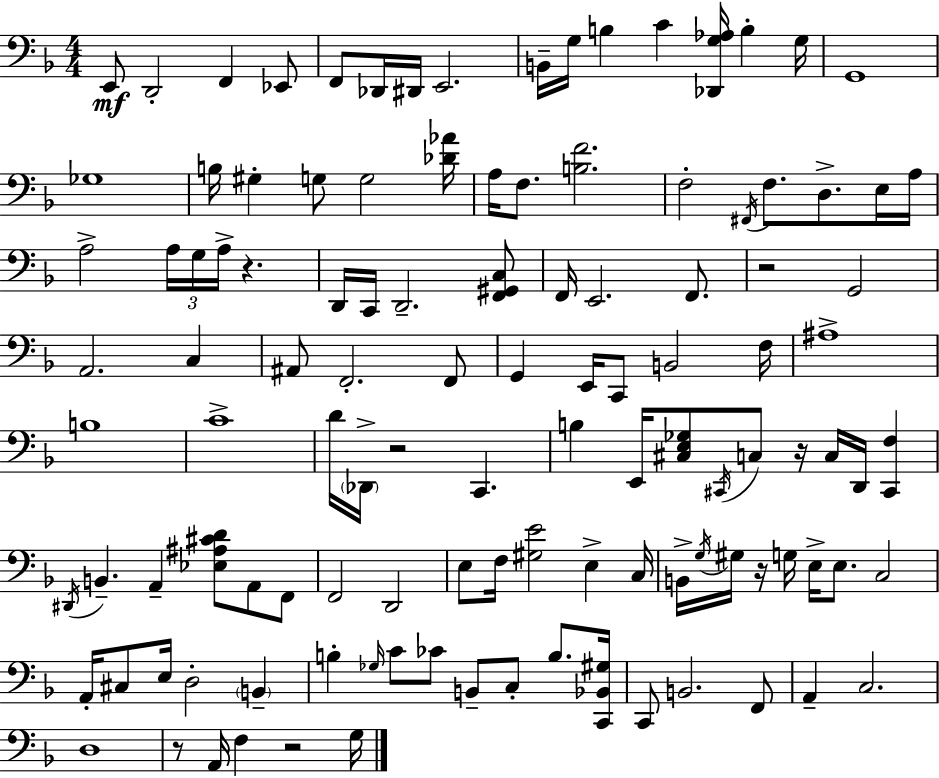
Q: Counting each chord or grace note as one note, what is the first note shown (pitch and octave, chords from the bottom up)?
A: E2